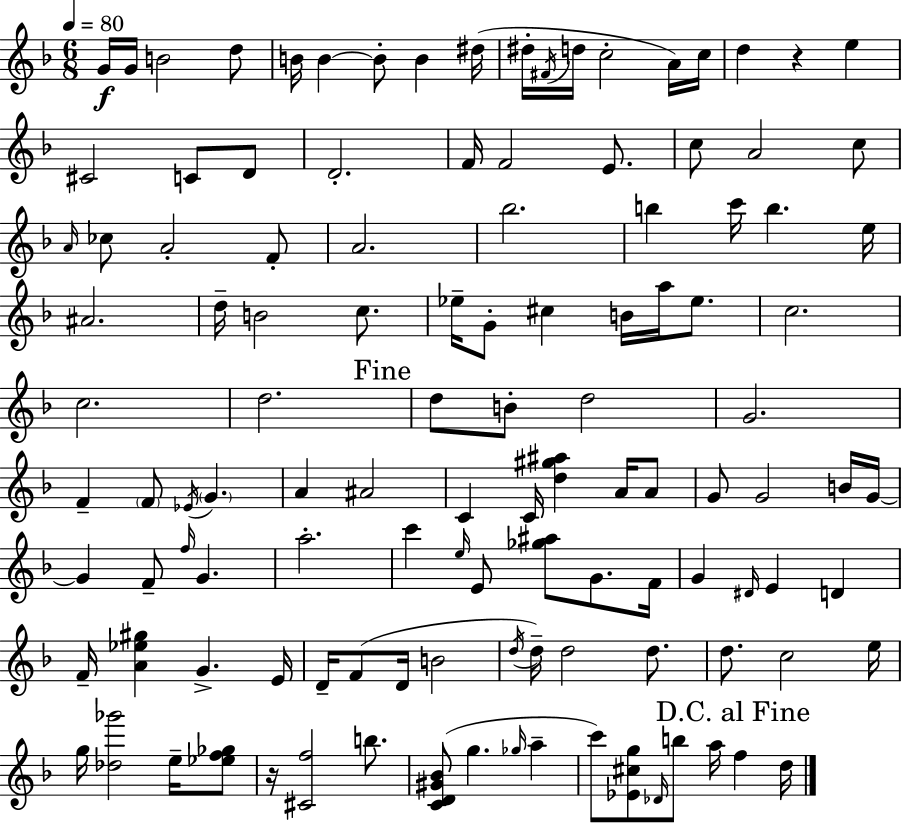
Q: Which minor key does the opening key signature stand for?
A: D minor